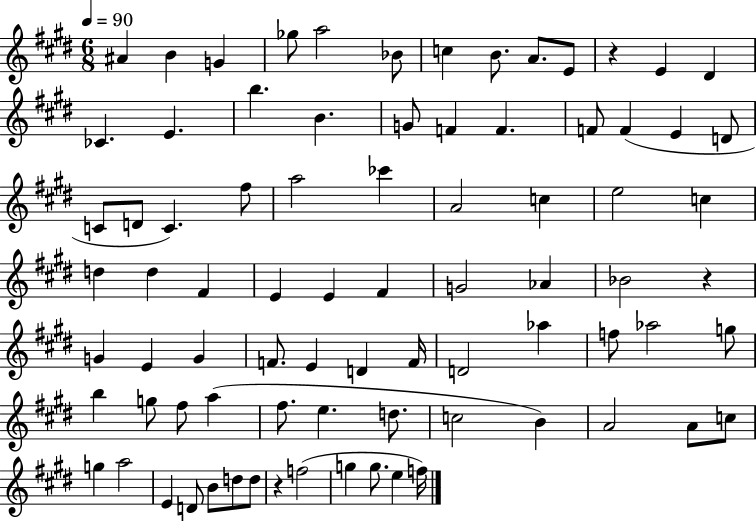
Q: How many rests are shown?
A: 3